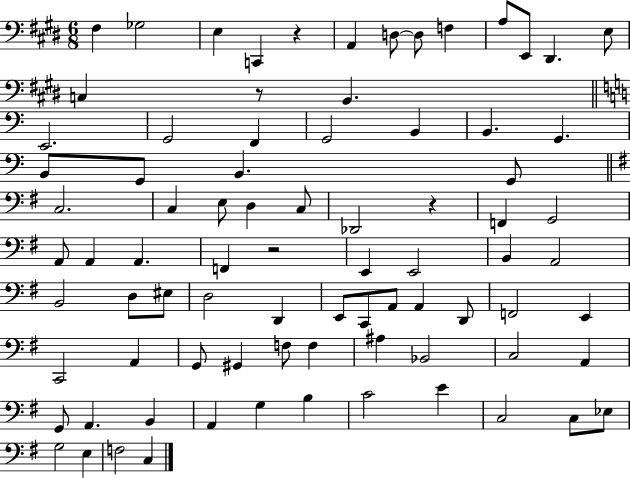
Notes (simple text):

F#3/q Gb3/h E3/q C2/q R/q A2/q D3/e D3/e F3/q A3/e E2/e D#2/q. E3/e C3/q R/e B2/q. E2/h. G2/h F2/q G2/h B2/q B2/q. G2/q. B2/e G2/e B2/q. G2/e C3/h. C3/q E3/e D3/q C3/e Db2/h R/q F2/q G2/h A2/e A2/q A2/q. F2/q R/h E2/q E2/h B2/q A2/h B2/h D3/e E#3/e D3/h D2/q E2/e C2/e A2/e A2/q D2/e F2/h E2/q C2/h A2/q G2/e G#2/q F3/e F3/q A#3/q Bb2/h C3/h A2/q G2/e A2/q. B2/q A2/q G3/q B3/q C4/h E4/q C3/h C3/e Eb3/e G3/h E3/q F3/h C3/q